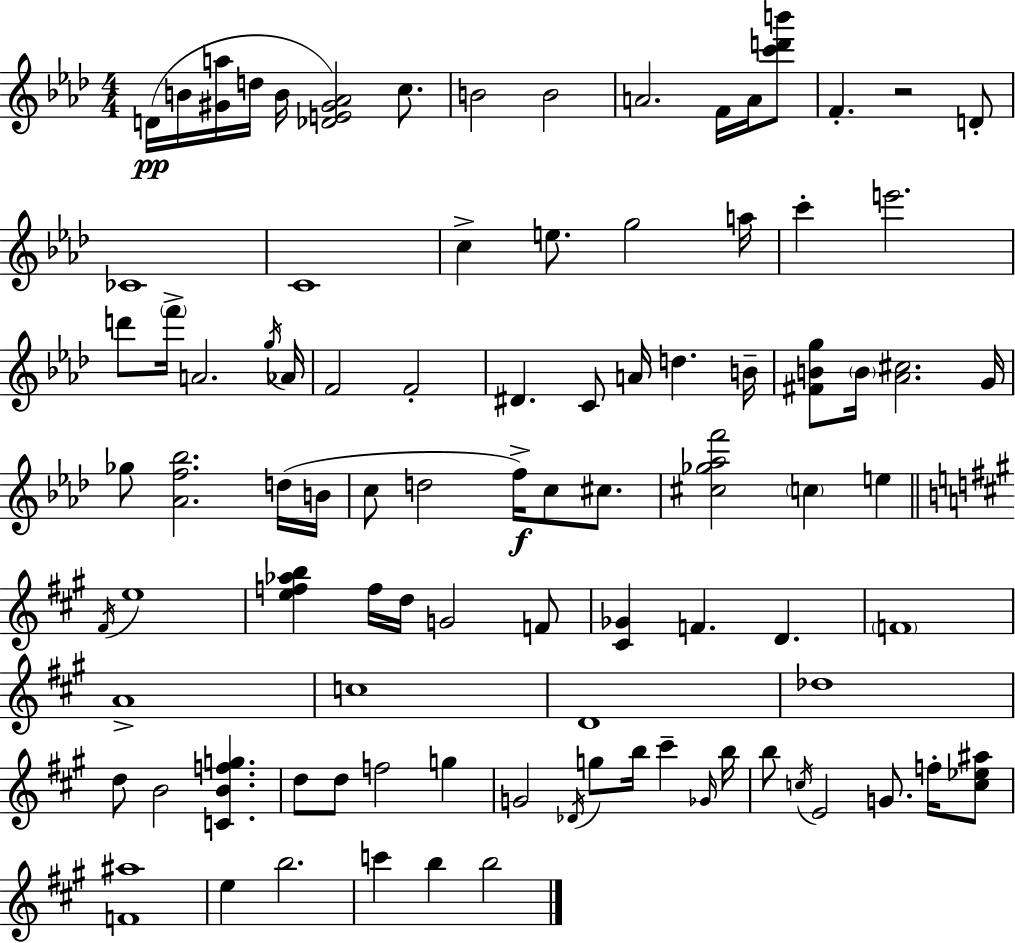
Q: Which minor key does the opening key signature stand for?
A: F minor